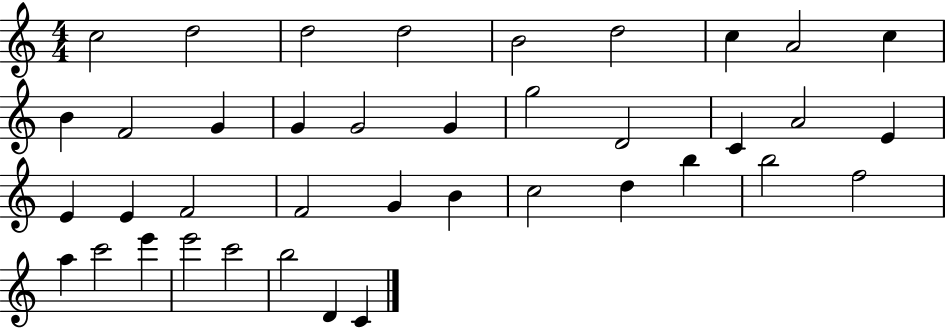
{
  \clef treble
  \numericTimeSignature
  \time 4/4
  \key c \major
  c''2 d''2 | d''2 d''2 | b'2 d''2 | c''4 a'2 c''4 | \break b'4 f'2 g'4 | g'4 g'2 g'4 | g''2 d'2 | c'4 a'2 e'4 | \break e'4 e'4 f'2 | f'2 g'4 b'4 | c''2 d''4 b''4 | b''2 f''2 | \break a''4 c'''2 e'''4 | e'''2 c'''2 | b''2 d'4 c'4 | \bar "|."
}